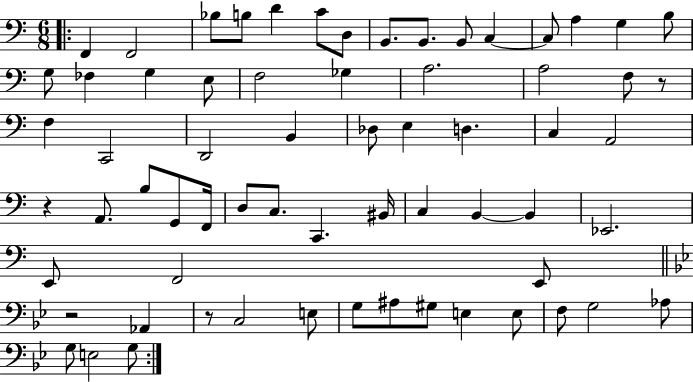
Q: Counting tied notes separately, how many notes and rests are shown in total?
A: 66